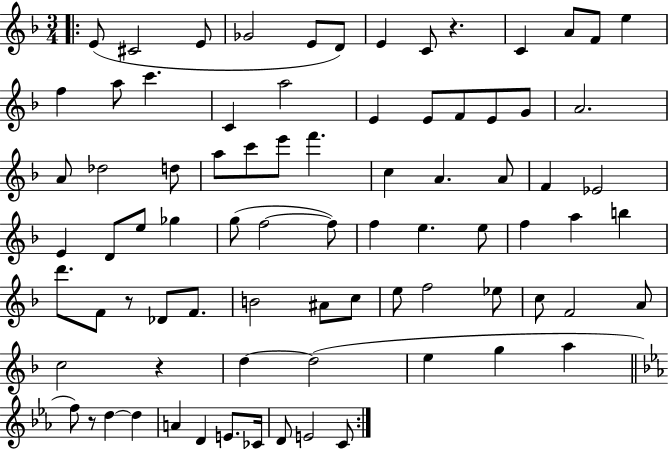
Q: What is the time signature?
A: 3/4